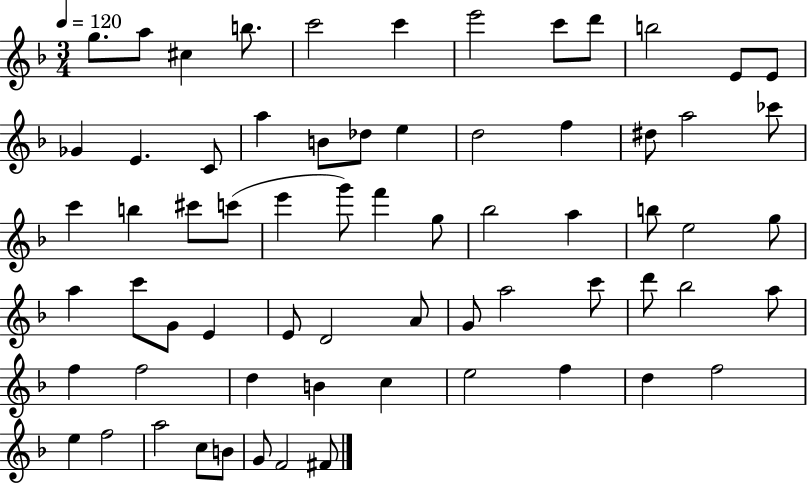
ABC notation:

X:1
T:
M:3/4
L:1/8
Q:1/4=120
K:F
g3/2 a ^c2 =b3/2 | c'4 c'2 | e'4 c' d' | =b4 E E |
_G2 E3 C | a2 =B _d e2 | d4 f2 | ^d a4 _c' |
c'2 =b2 ^c' (=c' | e'2 g') f'2 g | b4 a2 | =b e4 g |
a2 c' G E2 | E D4 A | G a4 c' | d' b4 a |
f2 f4 | d2 =B2 c2 | e4 f2 | d2 f4 |
e2 f4 | a4 c =B | G F4 ^F |]